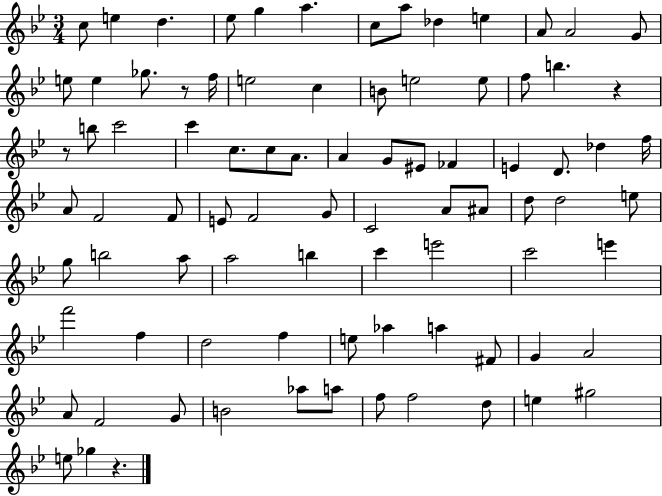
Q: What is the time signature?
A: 3/4